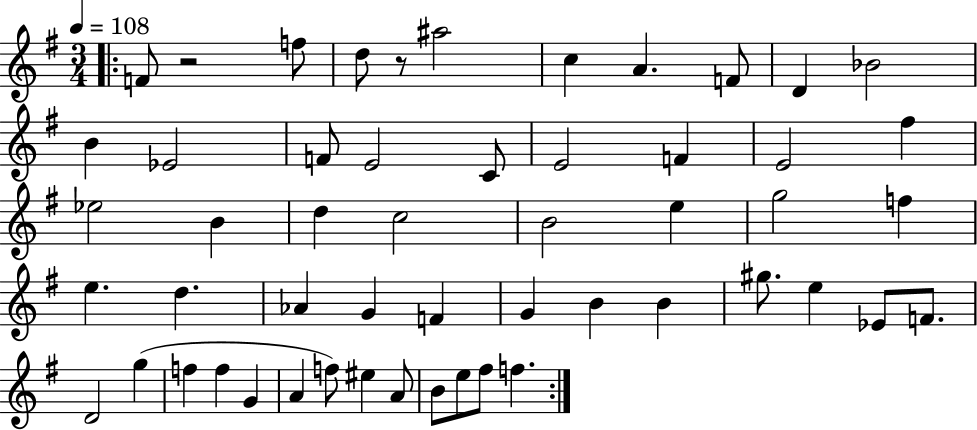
F4/e R/h F5/e D5/e R/e A#5/h C5/q A4/q. F4/e D4/q Bb4/h B4/q Eb4/h F4/e E4/h C4/e E4/h F4/q E4/h F#5/q Eb5/h B4/q D5/q C5/h B4/h E5/q G5/h F5/q E5/q. D5/q. Ab4/q G4/q F4/q G4/q B4/q B4/q G#5/e. E5/q Eb4/e F4/e. D4/h G5/q F5/q F5/q G4/q A4/q F5/e E#5/q A4/e B4/e E5/e F#5/e F5/q.